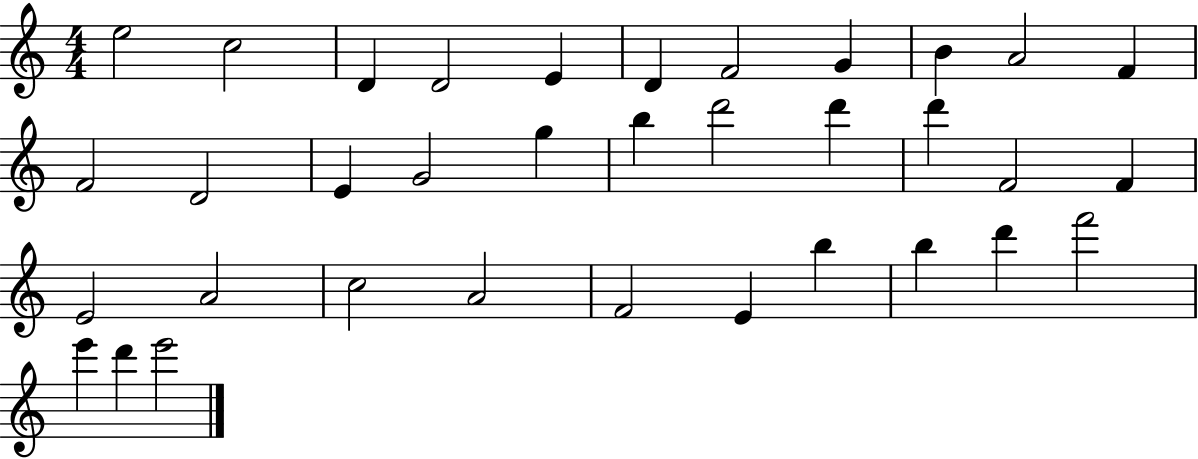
{
  \clef treble
  \numericTimeSignature
  \time 4/4
  \key c \major
  e''2 c''2 | d'4 d'2 e'4 | d'4 f'2 g'4 | b'4 a'2 f'4 | \break f'2 d'2 | e'4 g'2 g''4 | b''4 d'''2 d'''4 | d'''4 f'2 f'4 | \break e'2 a'2 | c''2 a'2 | f'2 e'4 b''4 | b''4 d'''4 f'''2 | \break e'''4 d'''4 e'''2 | \bar "|."
}